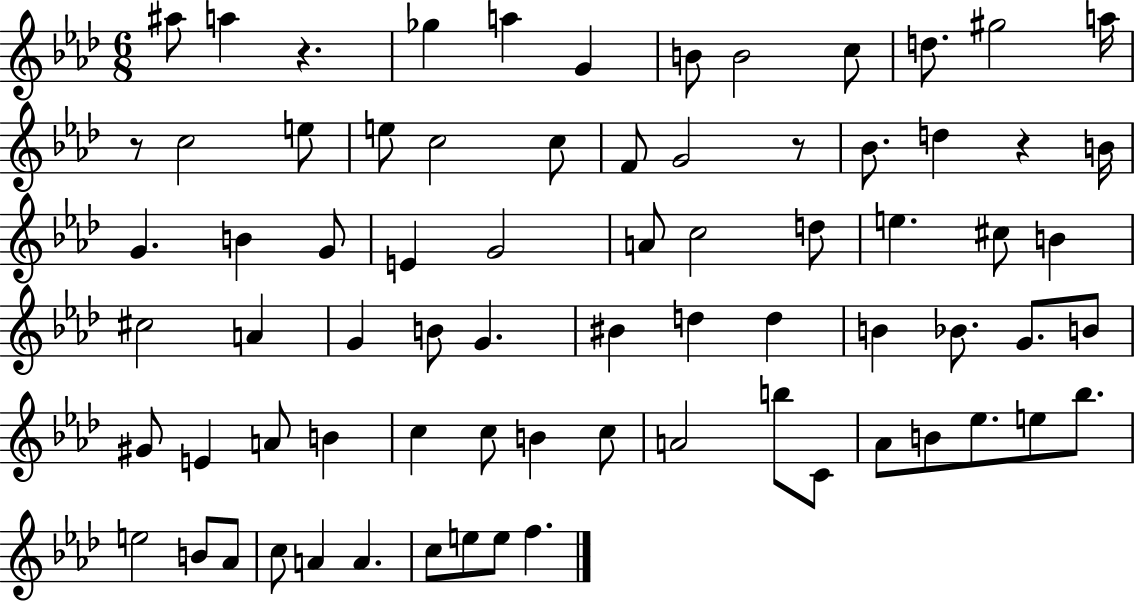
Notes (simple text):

A#5/e A5/q R/q. Gb5/q A5/q G4/q B4/e B4/h C5/e D5/e. G#5/h A5/s R/e C5/h E5/e E5/e C5/h C5/e F4/e G4/h R/e Bb4/e. D5/q R/q B4/s G4/q. B4/q G4/e E4/q G4/h A4/e C5/h D5/e E5/q. C#5/e B4/q C#5/h A4/q G4/q B4/e G4/q. B#4/q D5/q D5/q B4/q Bb4/e. G4/e. B4/e G#4/e E4/q A4/e B4/q C5/q C5/e B4/q C5/e A4/h B5/e C4/e Ab4/e B4/e Eb5/e. E5/e Bb5/e. E5/h B4/e Ab4/e C5/e A4/q A4/q. C5/e E5/e E5/e F5/q.